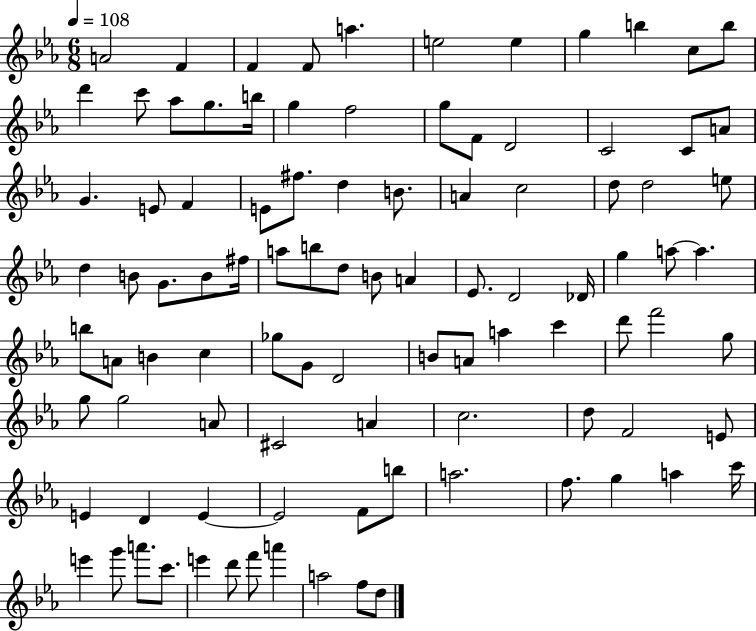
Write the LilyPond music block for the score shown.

{
  \clef treble
  \numericTimeSignature
  \time 6/8
  \key ees \major
  \tempo 4 = 108
  a'2 f'4 | f'4 f'8 a''4. | e''2 e''4 | g''4 b''4 c''8 b''8 | \break d'''4 c'''8 aes''8 g''8. b''16 | g''4 f''2 | g''8 f'8 d'2 | c'2 c'8 a'8 | \break g'4. e'8 f'4 | e'8 fis''8. d''4 b'8. | a'4 c''2 | d''8 d''2 e''8 | \break d''4 b'8 g'8. b'8 fis''16 | a''8 b''8 d''8 b'8 a'4 | ees'8. d'2 des'16 | g''4 a''8~ a''4. | \break b''8 a'8 b'4 c''4 | ges''8 g'8 d'2 | b'8 a'8 a''4 c'''4 | d'''8 f'''2 g''8 | \break g''8 g''2 a'8 | cis'2 a'4 | c''2. | d''8 f'2 e'8 | \break e'4 d'4 e'4~ | e'2 f'8 b''8 | a''2. | f''8. g''4 a''4 c'''16 | \break e'''4 g'''8 a'''8. c'''8. | e'''4 d'''8 f'''8 a'''4 | a''2 f''8 d''8 | \bar "|."
}